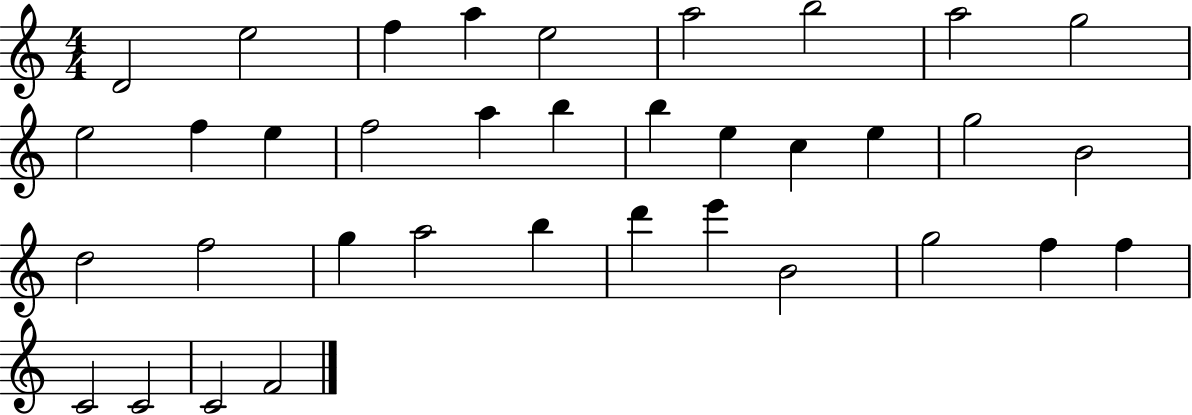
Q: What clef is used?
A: treble